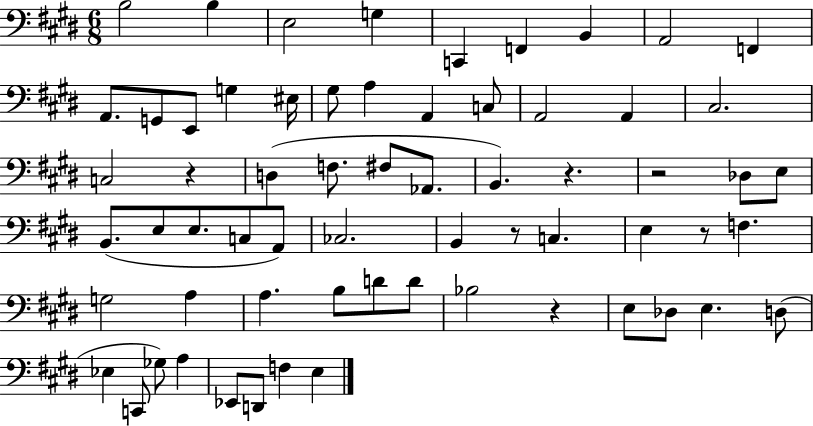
{
  \clef bass
  \numericTimeSignature
  \time 6/8
  \key e \major
  b2 b4 | e2 g4 | c,4 f,4 b,4 | a,2 f,4 | \break a,8. g,8 e,8 g4 eis16 | gis8 a4 a,4 c8 | a,2 a,4 | cis2. | \break c2 r4 | d4( f8. fis8 aes,8. | b,4.) r4. | r2 des8 e8 | \break b,8.( e8 e8. c8 a,8) | ces2. | b,4 r8 c4. | e4 r8 f4. | \break g2 a4 | a4. b8 d'8 d'8 | bes2 r4 | e8 des8 e4. d8( | \break ees4 c,8 ges8) a4 | ees,8 d,8 f4 e4 | \bar "|."
}